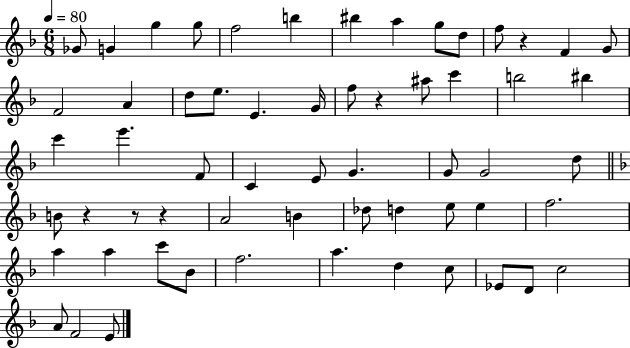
Gb4/e G4/q G5/q G5/e F5/h B5/q B#5/q A5/q G5/e D5/e F5/e R/q F4/q G4/e F4/h A4/q D5/e E5/e. E4/q. G4/s F5/e R/q A#5/e C6/q B5/h B#5/q C6/q E6/q. F4/e C4/q E4/e G4/q. G4/e G4/h D5/e B4/e R/q R/e R/q A4/h B4/q Db5/e D5/q E5/e E5/q F5/h. A5/q A5/q C6/e Bb4/e F5/h. A5/q. D5/q C5/e Eb4/e D4/e C5/h A4/e F4/h E4/e